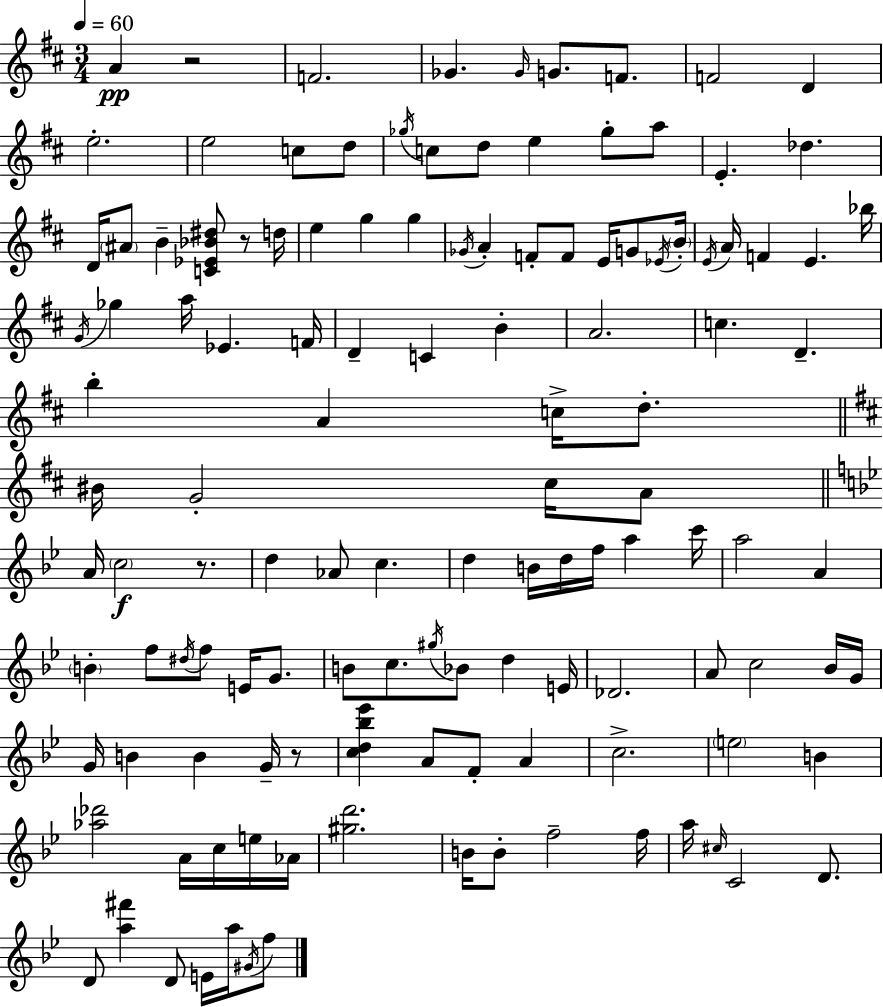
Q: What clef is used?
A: treble